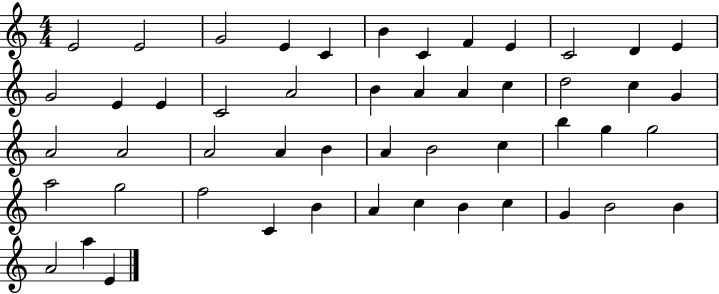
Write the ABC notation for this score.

X:1
T:
M:4/4
L:1/8
K:C
E4 E4 | G4 E2 C2 | B2 C2 F2 E2 | C4 D2 E2 |
G4 E2 E2 | C4 A4 | B2 A2 A2 c2 | d4 c2 G2 |
A4 A4 | A4 A2 B2 | A2 B4 c2 | b2 g2 g4 |
a4 g4 | f4 C2 B2 | A2 c2 B2 c2 | G2 B4 B2 |
A4 a2 E2 |]